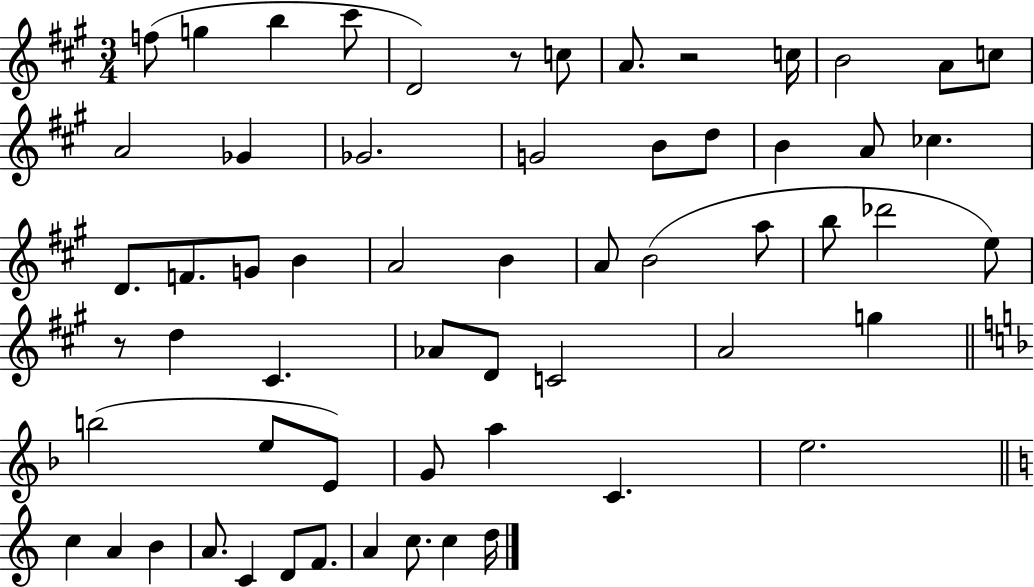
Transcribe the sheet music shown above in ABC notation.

X:1
T:
M:3/4
L:1/8
K:A
(=f =g2 b2 c' | D4) z =c | A3/2 z4 =c/2 | B4 A =c |
A4 _G2 | _G6 | =G4 B d | B2 A _c3 |
D3/2 =F3/2 =G B2 | A4 B2 | A (B4 a | b _d'4 e) |
z d2 C3 | _A D =C4 | A4 =g2 ||
K:F
(=b4 e E) | G a2 C3 | e6 ||
K:C
c2 A2 B2 | A3/2 C2 D F3/2 | A2 c3/2 c2 d/2 |]